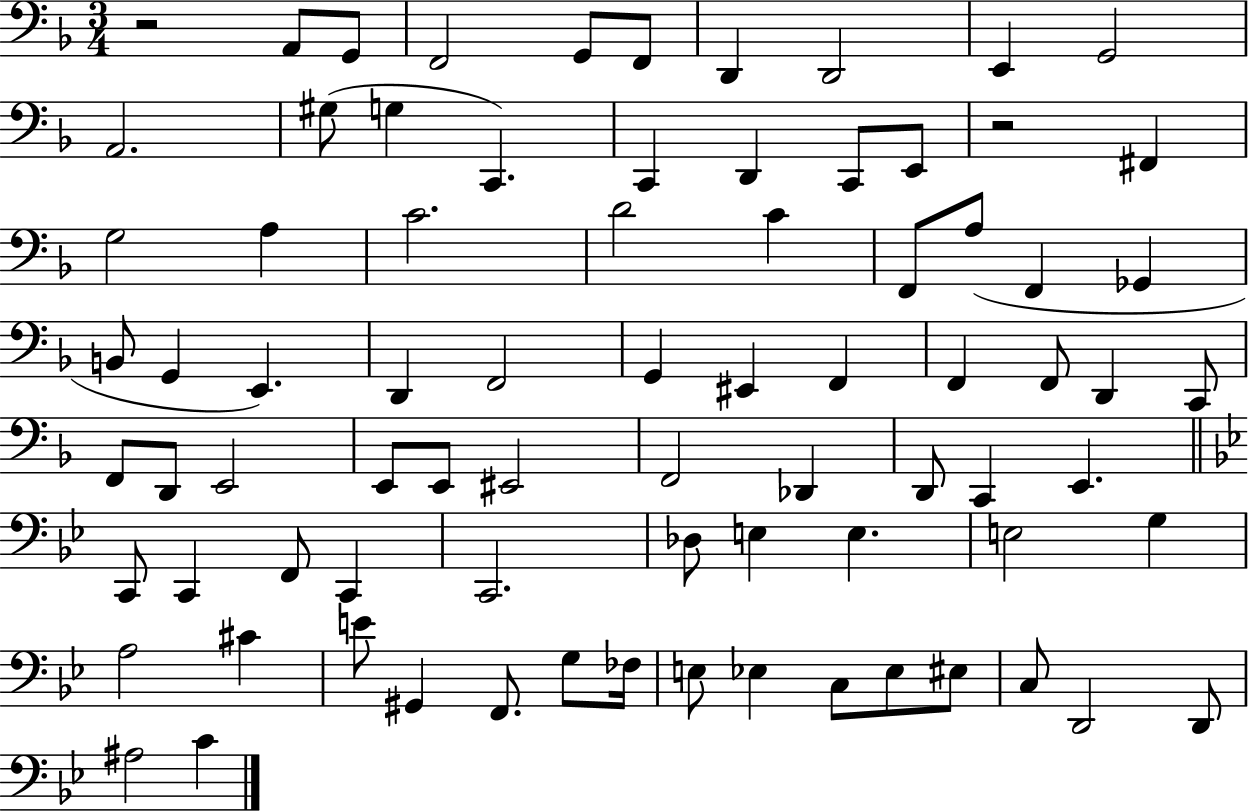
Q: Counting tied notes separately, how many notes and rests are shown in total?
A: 79